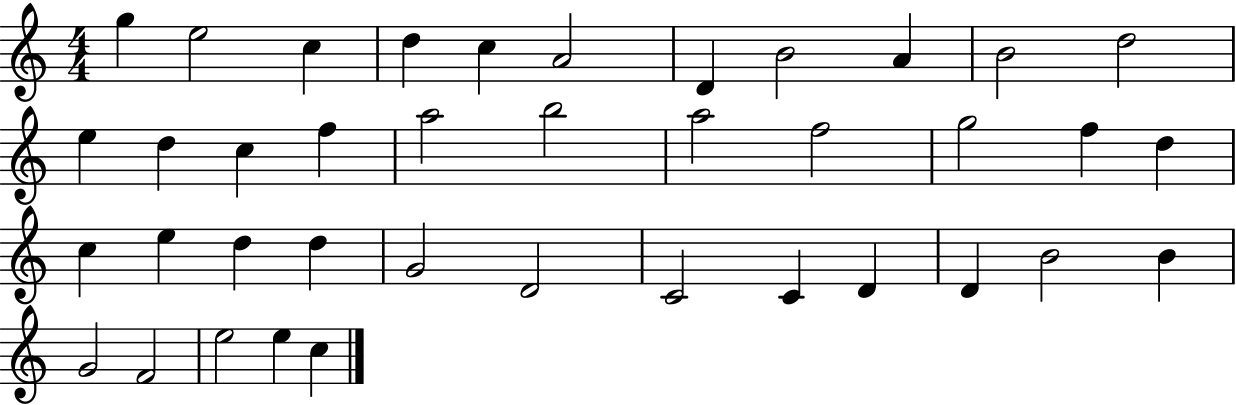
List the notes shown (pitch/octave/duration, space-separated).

G5/q E5/h C5/q D5/q C5/q A4/h D4/q B4/h A4/q B4/h D5/h E5/q D5/q C5/q F5/q A5/h B5/h A5/h F5/h G5/h F5/q D5/q C5/q E5/q D5/q D5/q G4/h D4/h C4/h C4/q D4/q D4/q B4/h B4/q G4/h F4/h E5/h E5/q C5/q